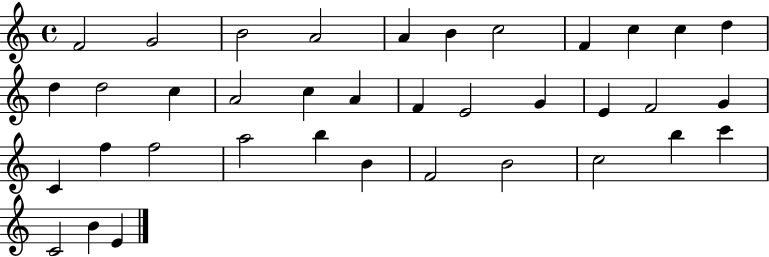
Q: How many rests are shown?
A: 0